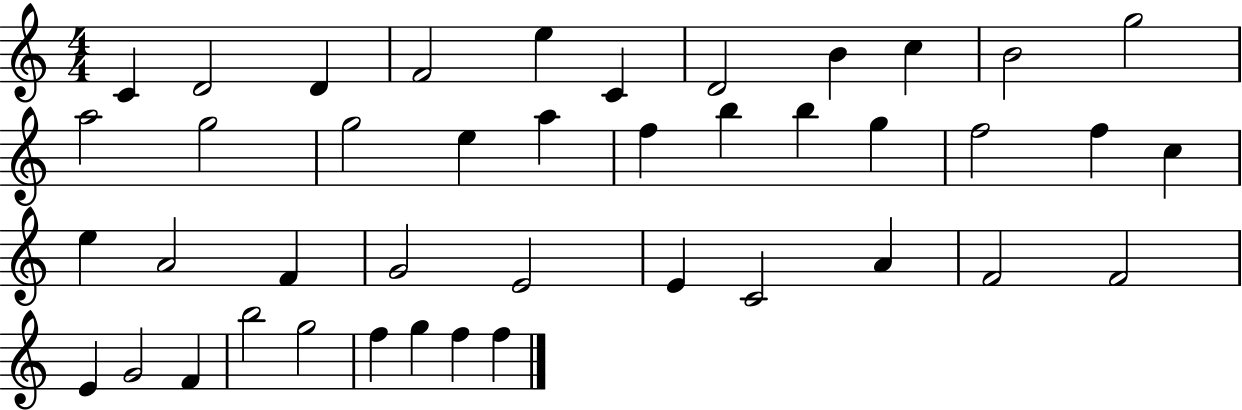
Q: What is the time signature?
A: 4/4